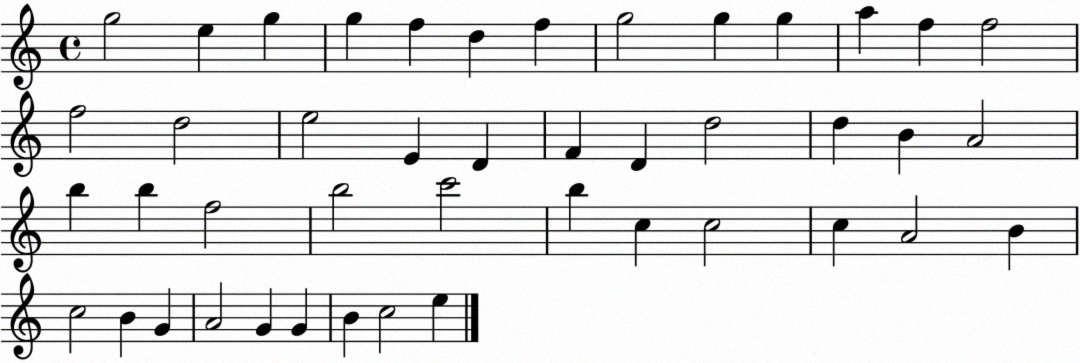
X:1
T:
M:C
L:1/8
K:C
g4 e2 g2 | g2 f2 d2 f2 | g4 g2 g2 | a2 f2 f4 |
f4 d4 | e4 E2 D2 | F2 D2 d4 | d2 B2 A4 |
b2 b2 f4 | b4 c'4 | b2 c2 c4 | c2 A4 B2 |
c4 B2 G2 | A4 G2 G2 | B2 c4 e2 |]